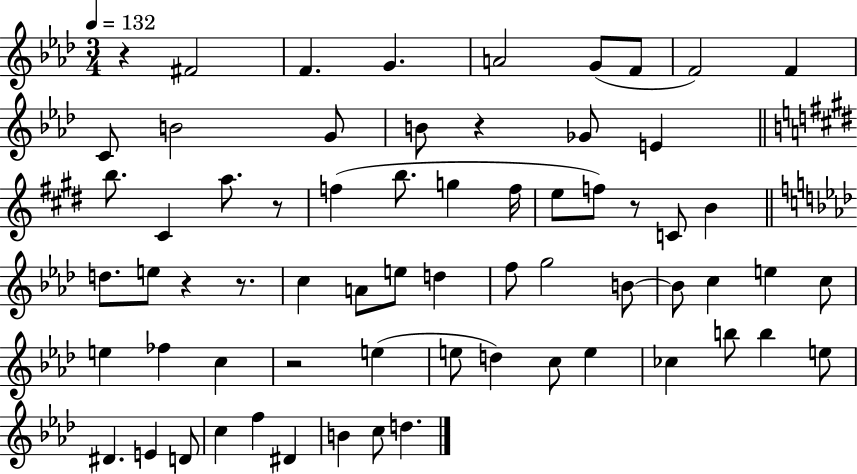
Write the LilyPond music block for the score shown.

{
  \clef treble
  \numericTimeSignature
  \time 3/4
  \key aes \major
  \tempo 4 = 132
  r4 fis'2 | f'4. g'4. | a'2 g'8( f'8 | f'2) f'4 | \break c'8 b'2 g'8 | b'8 r4 ges'8 e'4 | \bar "||" \break \key e \major b''8. cis'4 a''8. r8 | f''4( b''8. g''4 f''16 | e''8 f''8) r8 c'8 b'4 | \bar "||" \break \key aes \major d''8. e''8 r4 r8. | c''4 a'8 e''8 d''4 | f''8 g''2 b'8~ | b'8 c''4 e''4 c''8 | \break e''4 fes''4 c''4 | r2 e''4( | e''8 d''4) c''8 e''4 | ces''4 b''8 b''4 e''8 | \break dis'4. e'4 d'8 | c''4 f''4 dis'4 | b'4 c''8 d''4. | \bar "|."
}